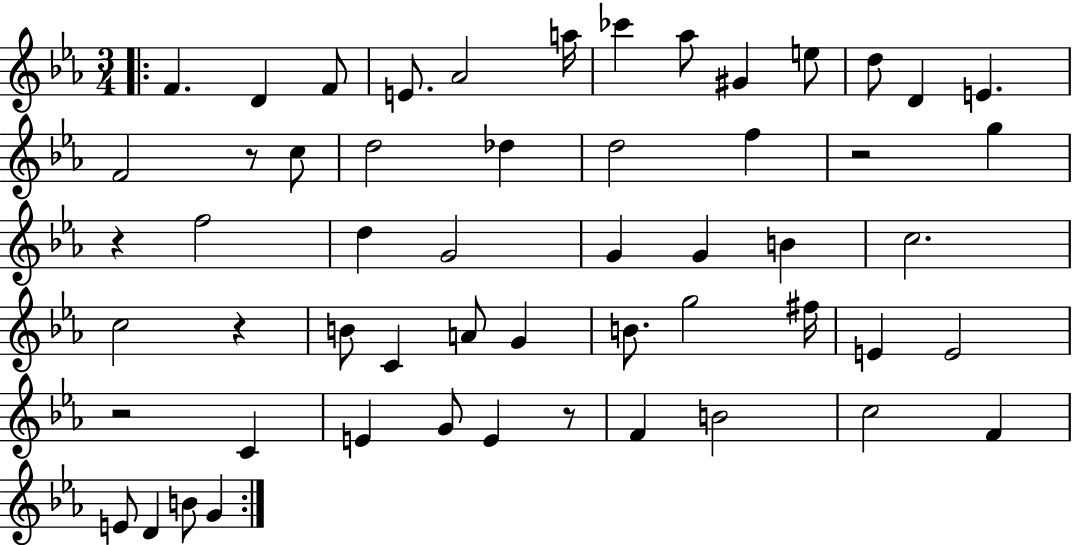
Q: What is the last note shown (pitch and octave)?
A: G4